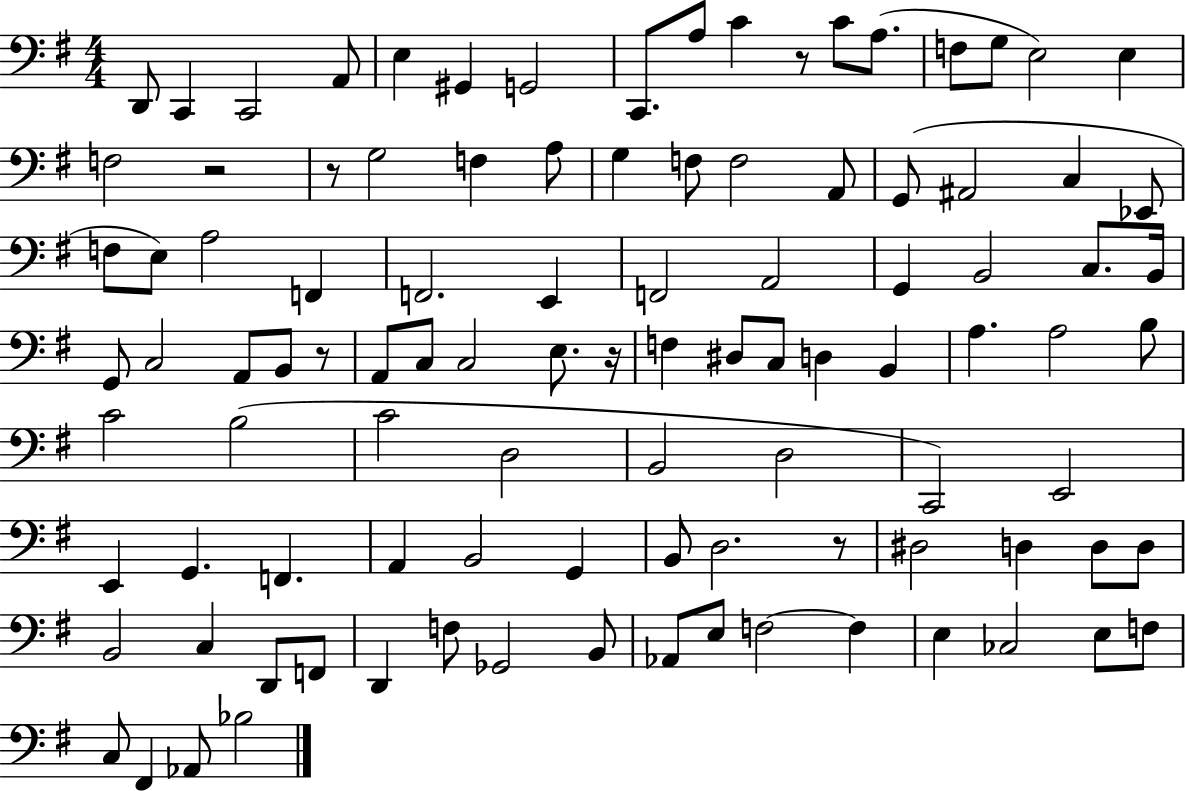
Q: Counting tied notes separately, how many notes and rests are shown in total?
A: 102